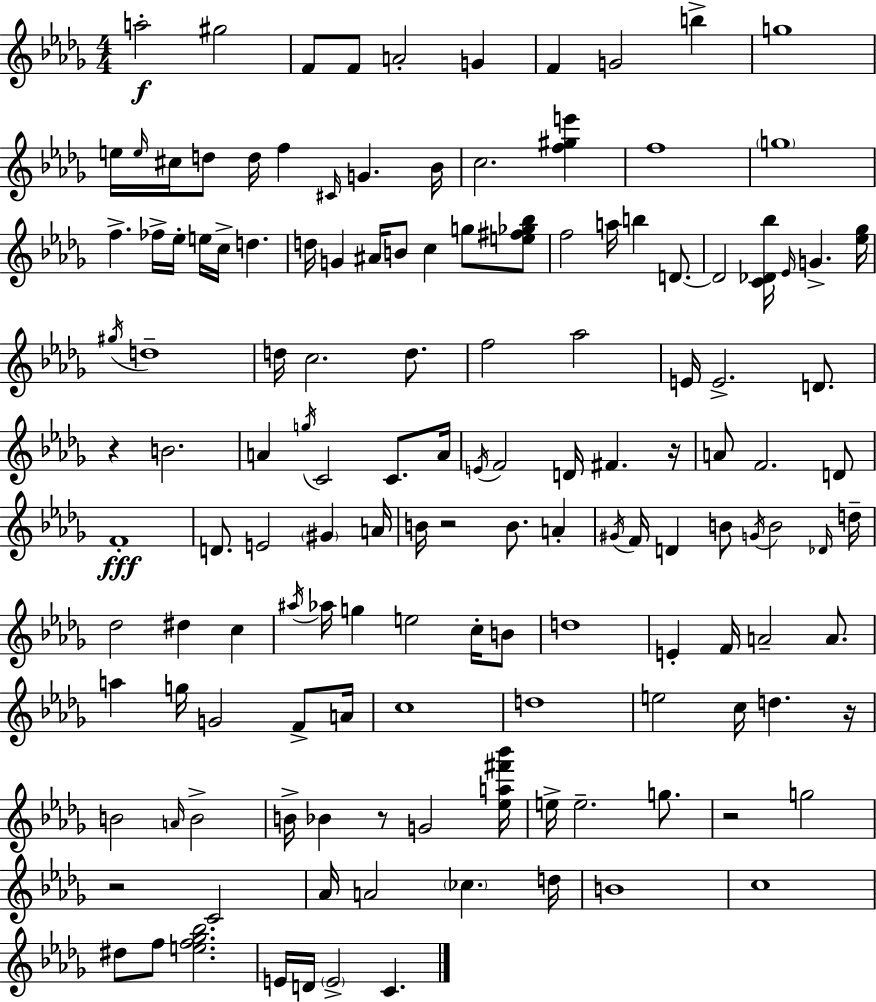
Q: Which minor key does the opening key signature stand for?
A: Bb minor